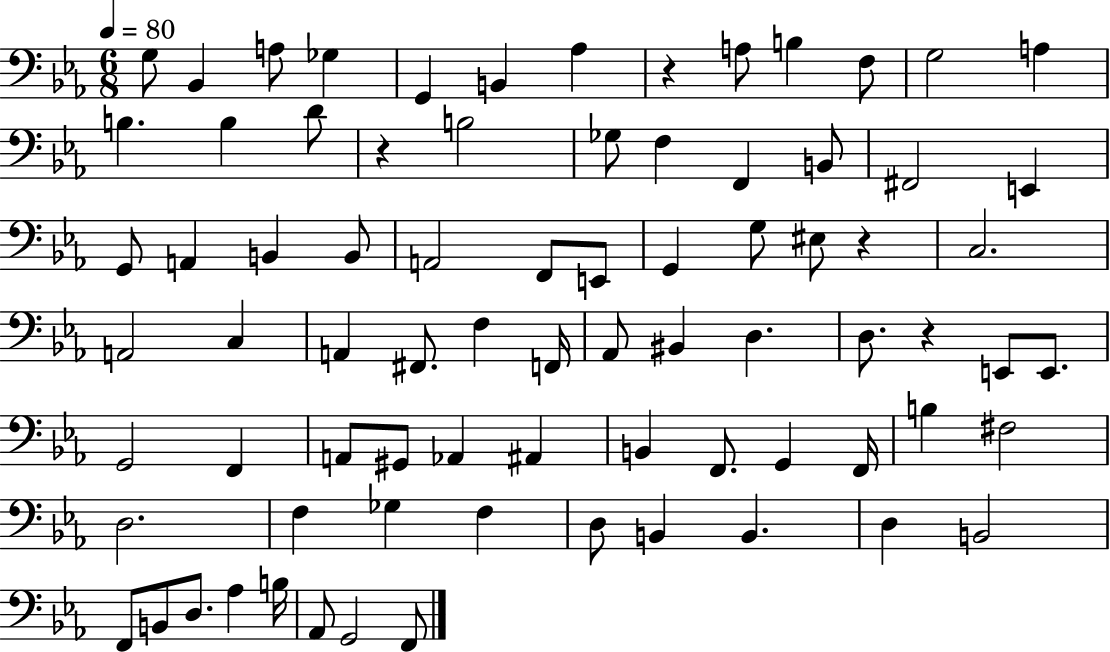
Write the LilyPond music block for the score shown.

{
  \clef bass
  \numericTimeSignature
  \time 6/8
  \key ees \major
  \tempo 4 = 80
  g8 bes,4 a8 ges4 | g,4 b,4 aes4 | r4 a8 b4 f8 | g2 a4 | \break b4. b4 d'8 | r4 b2 | ges8 f4 f,4 b,8 | fis,2 e,4 | \break g,8 a,4 b,4 b,8 | a,2 f,8 e,8 | g,4 g8 eis8 r4 | c2. | \break a,2 c4 | a,4 fis,8. f4 f,16 | aes,8 bis,4 d4. | d8. r4 e,8 e,8. | \break g,2 f,4 | a,8 gis,8 aes,4 ais,4 | b,4 f,8. g,4 f,16 | b4 fis2 | \break d2. | f4 ges4 f4 | d8 b,4 b,4. | d4 b,2 | \break f,8 b,8 d8. aes4 b16 | aes,8 g,2 f,8 | \bar "|."
}